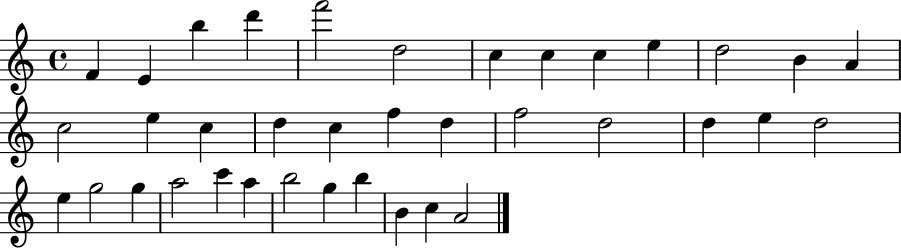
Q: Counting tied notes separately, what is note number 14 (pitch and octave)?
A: C5